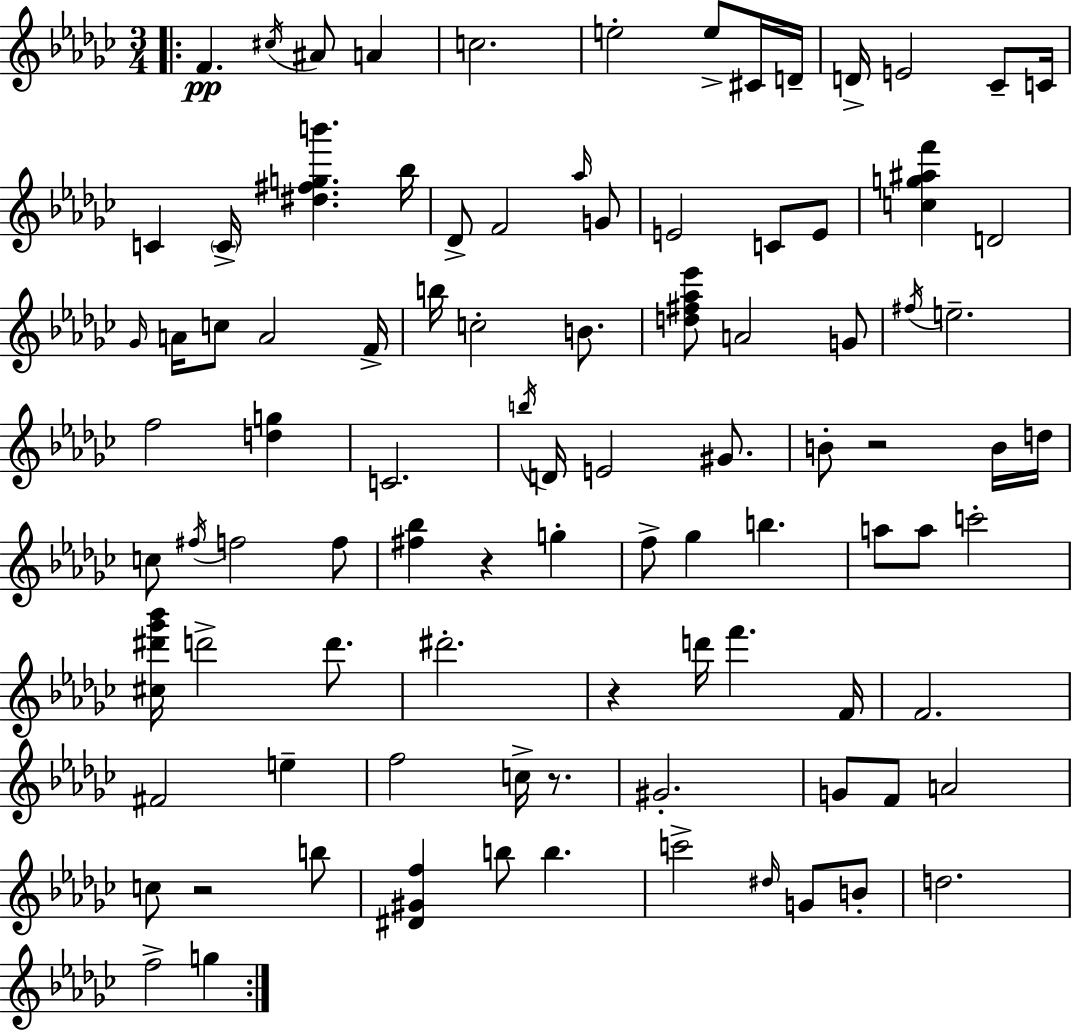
{
  \clef treble
  \numericTimeSignature
  \time 3/4
  \key ees \minor
  \repeat volta 2 { \bar ".|:" f'4.\pp \acciaccatura { cis''16 } ais'8 a'4 | c''2. | e''2-. e''8-> cis'16 d'16-- | d'16-> e'2 ces'8-- c'16 | \break c'4 \parenthesize c'16-> <dis'' fis'' g'' b'''>4. bes''16 | des'8-> f'2 \grace { aes''16 } g'8 | e'2 c'8 e'8 | <c'' g'' ais'' f'''>4 d'2 | \break \grace { ges'16 } a'16 c''8 a'2 f'16-> | b''16 c''2-. b'8. | <d'' fis'' aes'' ees'''>8 a'2 g'8 | \acciaccatura { fis''16 } e''2.-- | \break f''2 <d'' g''>4 | c'2. | \acciaccatura { b''16 } d'16 e'2 gis'8. | b'8-. r2 b'16 d''16 | \break c''8 \acciaccatura { fis''16 } f''2 f''8 | <fis'' bes''>4 r4 g''4-. | f''8-> ges''4 b''4. | a''8 a''8 c'''2-. | \break <cis'' dis''' ges''' bes'''>16 d'''2-> d'''8. | dis'''2.-. | r4 d'''16 f'''4. f'16 | f'2. | \break fis'2 e''4-- | f''2 c''16-> r8. | gis'2.-. | g'8 f'8 a'2 | \break c''8 r2 b''8 | <dis' gis' f''>4 b''8 b''4. | c'''2-> \grace { dis''16 } g'8 b'8-. | d''2. | \break f''2-> g''4 | }
}